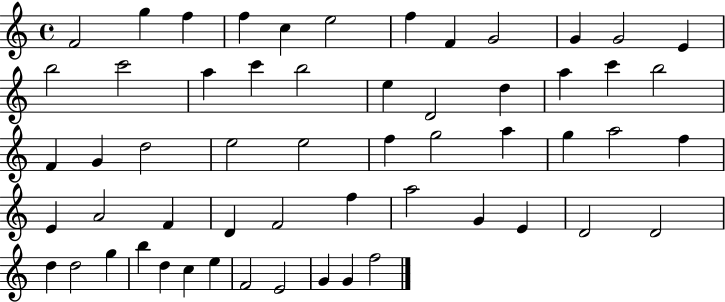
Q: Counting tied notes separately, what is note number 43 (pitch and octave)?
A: E4